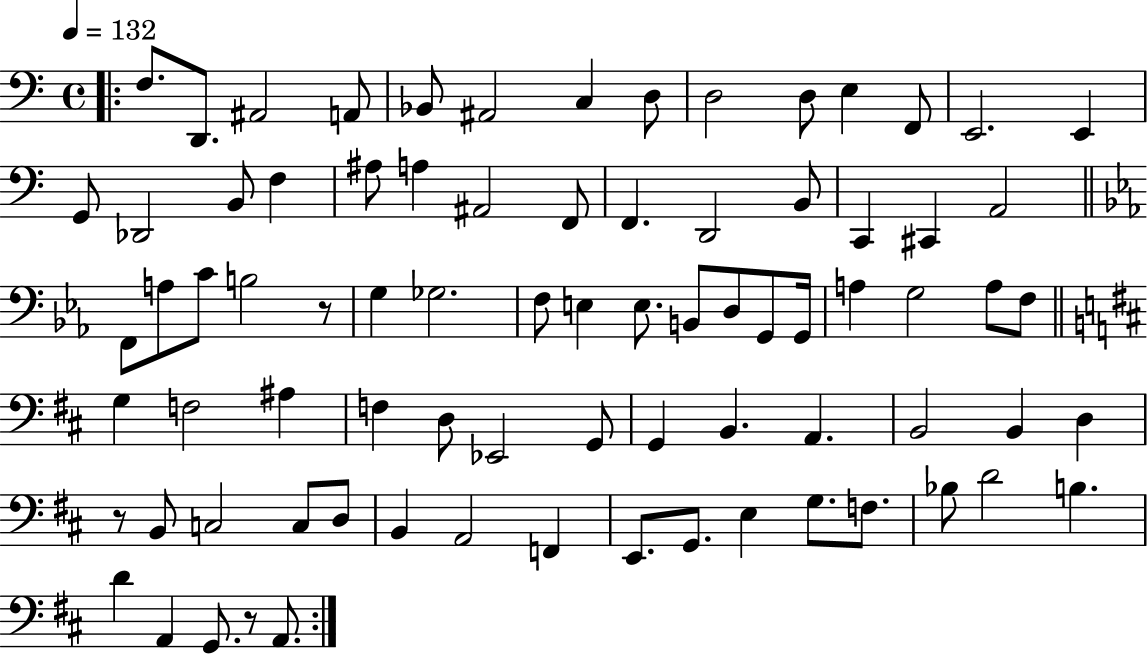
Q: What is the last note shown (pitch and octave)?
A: A2